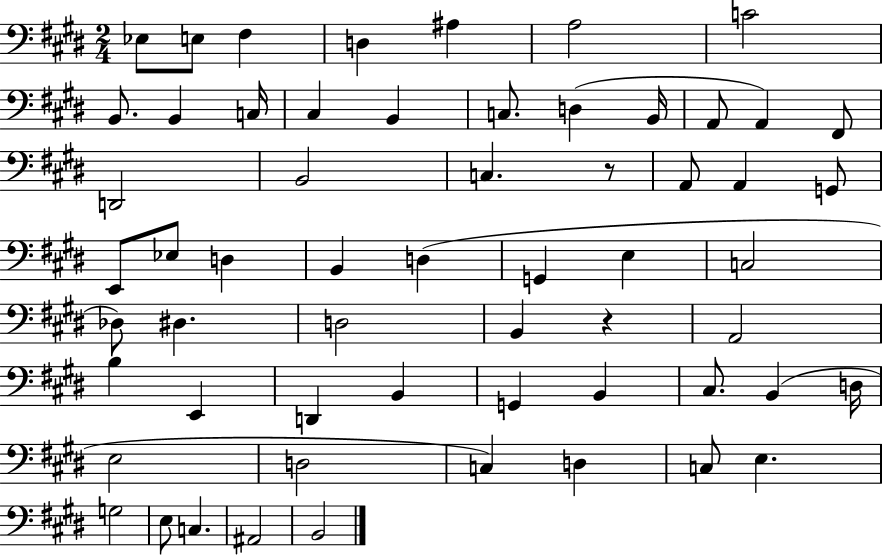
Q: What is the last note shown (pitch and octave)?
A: B2